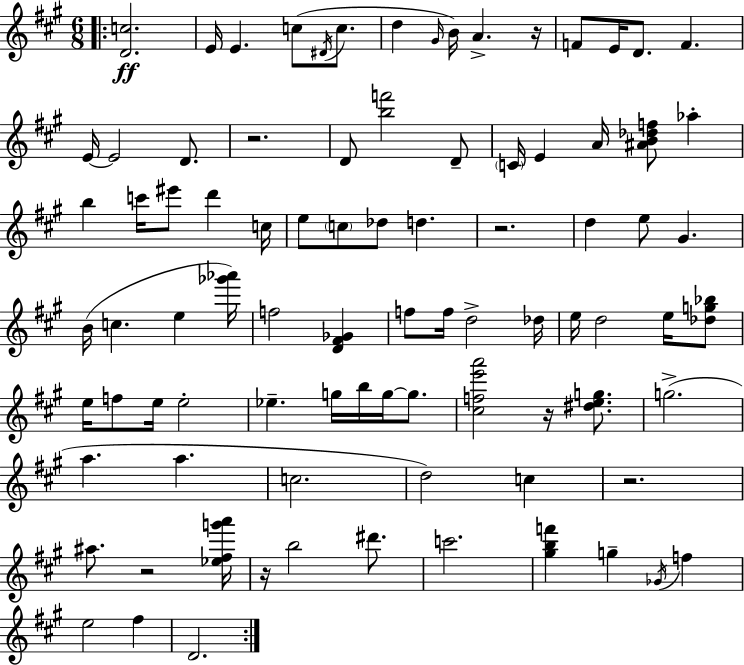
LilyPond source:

{
  \clef treble
  \numericTimeSignature
  \time 6/8
  \key a \major
  \repeat volta 2 { \bar ".|:" <d' c''>2.\ff | e'16 e'4. c''8( \acciaccatura { dis'16 } c''8. | d''4 \grace { gis'16 }) b'16 a'4.-> r16 | f'8 e'16 d'8. f'4. | \break e'16~ e'2 d'8. | r2. | d'8 <b'' f'''>2 d'8-- | \parenthesize c'16 e'4 a'16 <ais' b' des'' f''>8 aes''4-. | \break b''4 c'''16 eis'''8 d'''4 c''16 | e''8 \parenthesize c''8 des''8 d''4. | r2. | d''4 e''8 gis'4. | \break b'16( c''4. e''4 <ges''' aes'''>16) | f''2 <d' fis' ges'>4 | f''8 f''16 d''2-> des''16 | e''16 d''2 e''16 <des'' g'' bes''>8 | \break e''16 f''8 e''16 e''2-. | ees''4.-- g''16 b''16 g''16~ g''8. | <cis'' f'' e''' a'''>2 r16 <dis'' e'' g''>8. | g''2.->( | \break a''4. a''4. | c''2. | d''2) c''4 | r2. | \break ais''8. r2 <ees'' fis'' g''' a'''>16 | r16 b''2 dis'''8. | c'''2. | <gis'' b'' f'''>4 g''4-- \acciaccatura { ges'16 } f''4 | \break e''2 fis''4 | d'2. | }
}